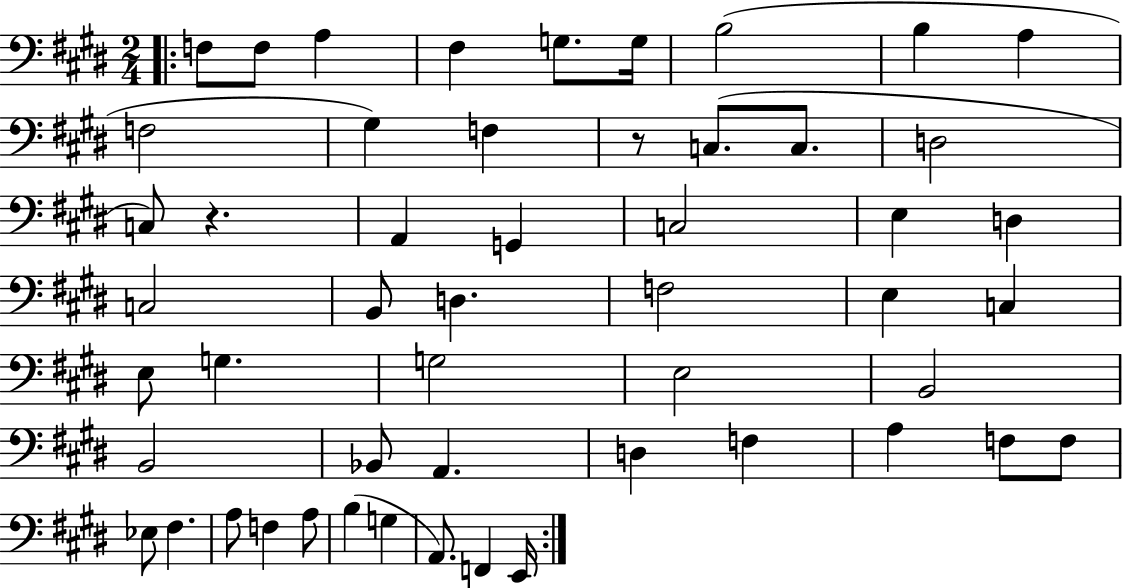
F3/e F3/e A3/q F#3/q G3/e. G3/s B3/h B3/q A3/q F3/h G#3/q F3/q R/e C3/e. C3/e. D3/h C3/e R/q. A2/q G2/q C3/h E3/q D3/q C3/h B2/e D3/q. F3/h E3/q C3/q E3/e G3/q. G3/h E3/h B2/h B2/h Bb2/e A2/q. D3/q F3/q A3/q F3/e F3/e Eb3/e F#3/q. A3/e F3/q A3/e B3/q G3/q A2/e. F2/q E2/s